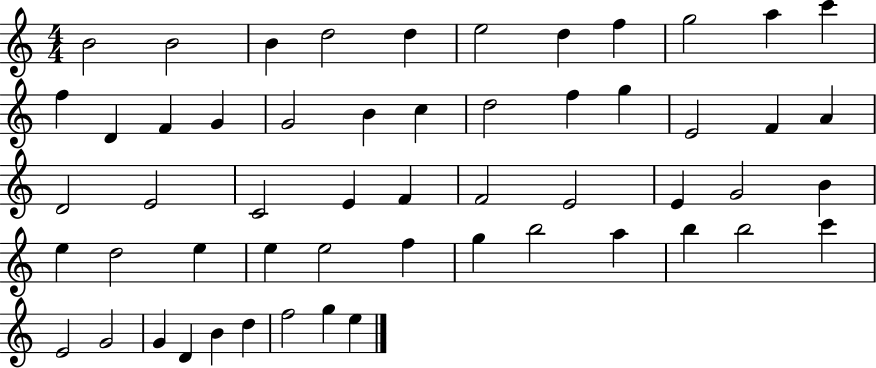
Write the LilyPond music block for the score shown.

{
  \clef treble
  \numericTimeSignature
  \time 4/4
  \key c \major
  b'2 b'2 | b'4 d''2 d''4 | e''2 d''4 f''4 | g''2 a''4 c'''4 | \break f''4 d'4 f'4 g'4 | g'2 b'4 c''4 | d''2 f''4 g''4 | e'2 f'4 a'4 | \break d'2 e'2 | c'2 e'4 f'4 | f'2 e'2 | e'4 g'2 b'4 | \break e''4 d''2 e''4 | e''4 e''2 f''4 | g''4 b''2 a''4 | b''4 b''2 c'''4 | \break e'2 g'2 | g'4 d'4 b'4 d''4 | f''2 g''4 e''4 | \bar "|."
}